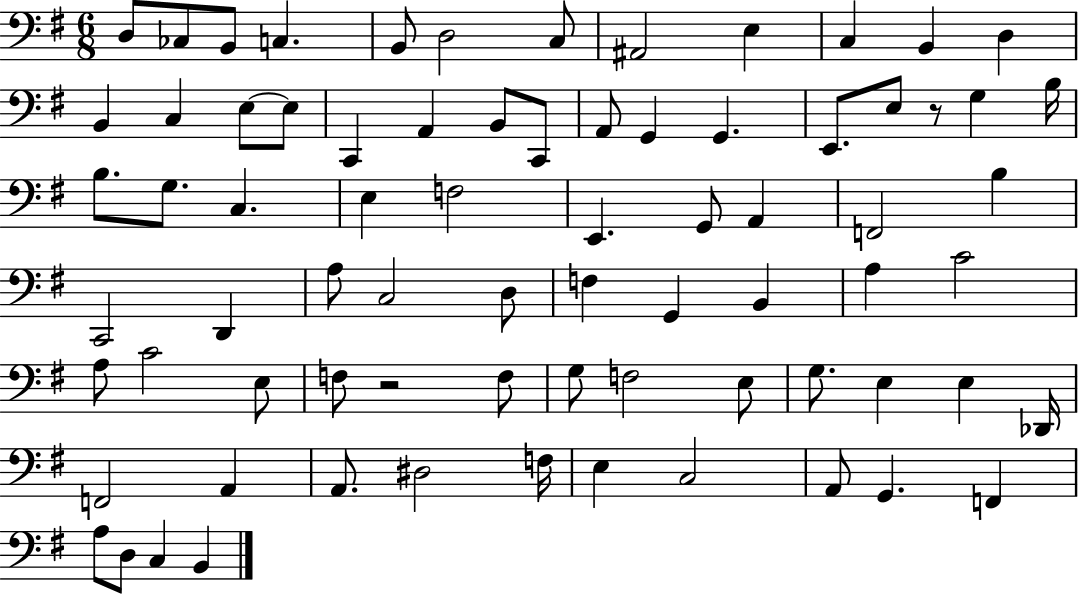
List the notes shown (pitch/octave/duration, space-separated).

D3/e Cb3/e B2/e C3/q. B2/e D3/h C3/e A#2/h E3/q C3/q B2/q D3/q B2/q C3/q E3/e E3/e C2/q A2/q B2/e C2/e A2/e G2/q G2/q. E2/e. E3/e R/e G3/q B3/s B3/e. G3/e. C3/q. E3/q F3/h E2/q. G2/e A2/q F2/h B3/q C2/h D2/q A3/e C3/h D3/e F3/q G2/q B2/q A3/q C4/h A3/e C4/h E3/e F3/e R/h F3/e G3/e F3/h E3/e G3/e. E3/q E3/q Db2/s F2/h A2/q A2/e. D#3/h F3/s E3/q C3/h A2/e G2/q. F2/q A3/e D3/e C3/q B2/q